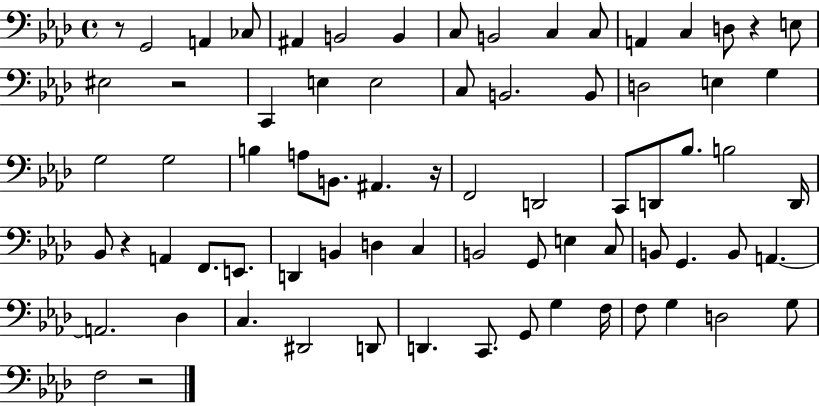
X:1
T:
M:C
L:1/8
K:Ab clef=bass
z G,,4 =A,,2 _C, | ^A,,2 =B,,4 =B,,2 | C, =B,,4 C,2 C, | =A,,2 C,2 =D, z2 =E, |
^E,4 z4 | C,,2 =E,2 =E,4 | C, =B,,6 =B,, | =D,4 =E,2 G,2 |
G,4 G,4 | =B,2 =A, =B,,3/2 ^A,,3 z/2 | F,,4 =D,,4 | C,, =D,, B,3/2 =B,4 =D,,/2 |
B,, z2 =A,,2 F,,3/2 =E,,3/2 | =D,,2 =B,,2 =D,2 C,2 | =B,,4 G,, =E,2 C, | =B,, G,,3 =B,, =A,,3- |
=A,,6 D,2 | C,3 ^D,,4 =D,, | =D,,3 C,,3/2 G,, G,2 F,/2 | F, G,2 =D,4 G, |
F,4 z4 |]